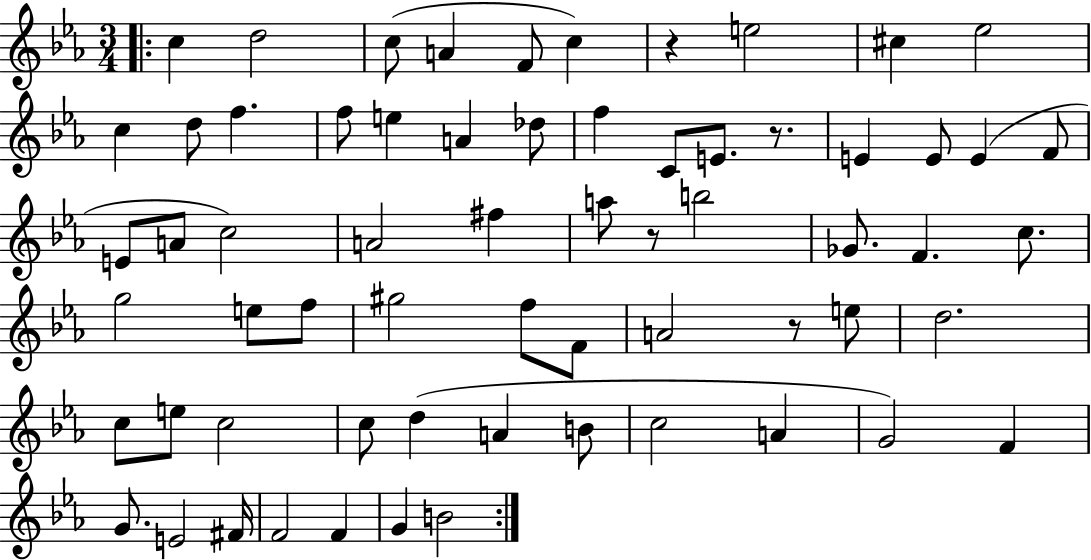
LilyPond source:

{
  \clef treble
  \numericTimeSignature
  \time 3/4
  \key ees \major
  \repeat volta 2 { \bar ".|:" c''4 d''2 | c''8( a'4 f'8 c''4) | r4 e''2 | cis''4 ees''2 | \break c''4 d''8 f''4. | f''8 e''4 a'4 des''8 | f''4 c'8 e'8. r8. | e'4 e'8 e'4( f'8 | \break e'8 a'8 c''2) | a'2 fis''4 | a''8 r8 b''2 | ges'8. f'4. c''8. | \break g''2 e''8 f''8 | gis''2 f''8 f'8 | a'2 r8 e''8 | d''2. | \break c''8 e''8 c''2 | c''8 d''4( a'4 b'8 | c''2 a'4 | g'2) f'4 | \break g'8. e'2 fis'16 | f'2 f'4 | g'4 b'2 | }
}